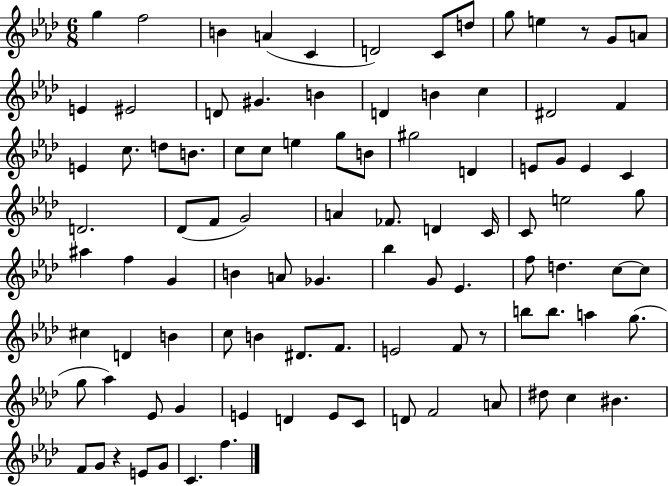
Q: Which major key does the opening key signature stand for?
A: Ab major